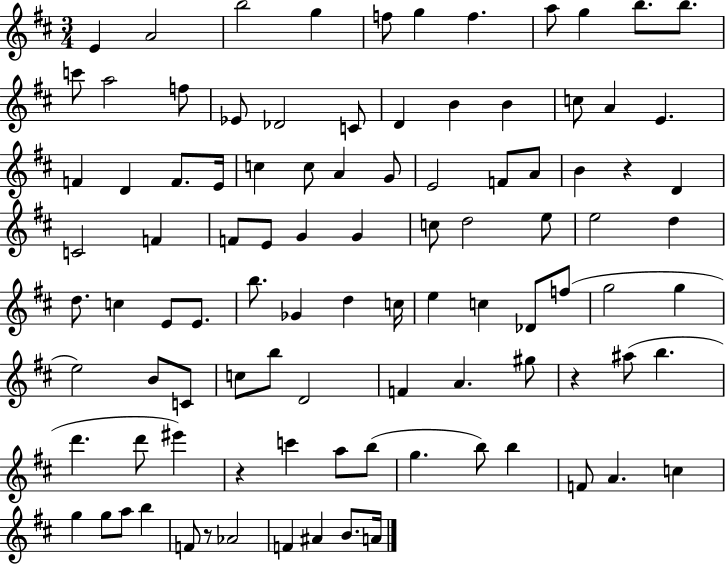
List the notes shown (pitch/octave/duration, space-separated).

E4/q A4/h B5/h G5/q F5/e G5/q F5/q. A5/e G5/q B5/e. B5/e. C6/e A5/h F5/e Eb4/e Db4/h C4/e D4/q B4/q B4/q C5/e A4/q E4/q. F4/q D4/q F4/e. E4/s C5/q C5/e A4/q G4/e E4/h F4/e A4/e B4/q R/q D4/q C4/h F4/q F4/e E4/e G4/q G4/q C5/e D5/h E5/e E5/h D5/q D5/e. C5/q E4/e E4/e. B5/e. Gb4/q D5/q C5/s E5/q C5/q Db4/e F5/e G5/h G5/q E5/h B4/e C4/e C5/e B5/e D4/h F4/q A4/q. G#5/e R/q A#5/e B5/q. D6/q. D6/e E#6/q R/q C6/q A5/e B5/e G5/q. B5/e B5/q F4/e A4/q. C5/q G5/q G5/e A5/e B5/q F4/e R/e Ab4/h F4/q A#4/q B4/e. A4/s